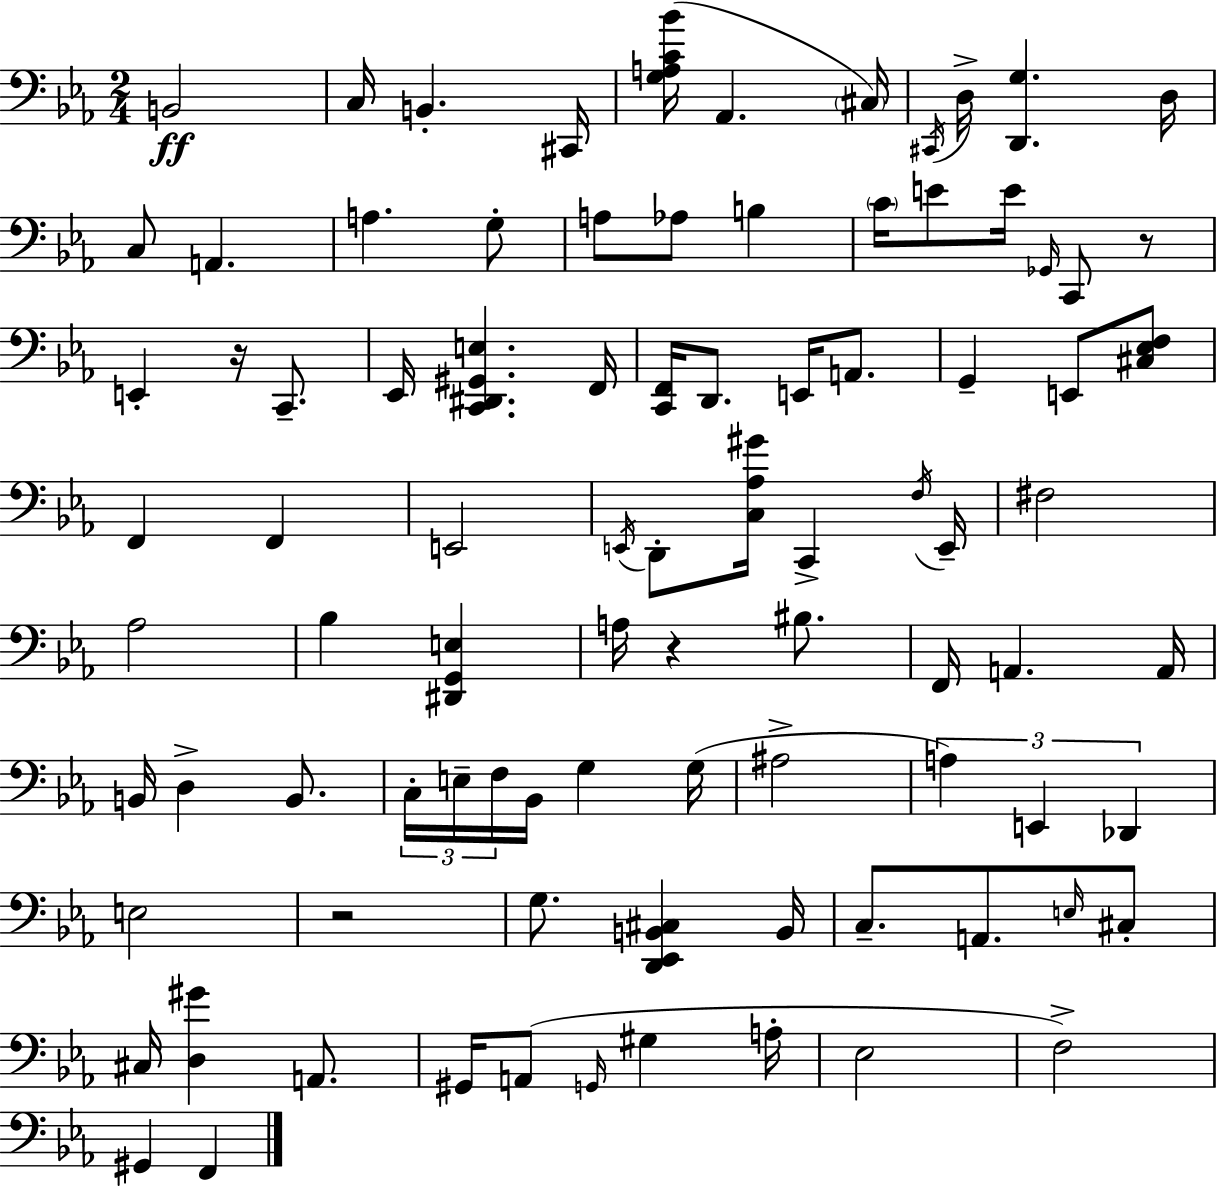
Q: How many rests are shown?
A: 4